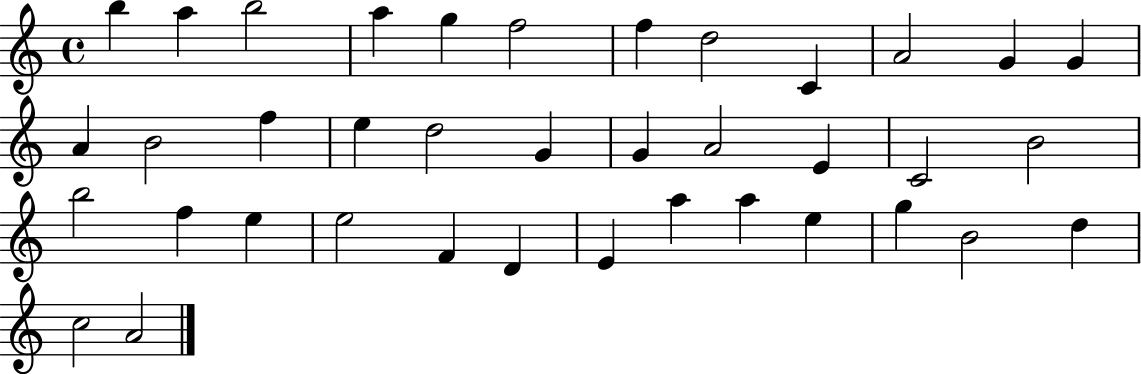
{
  \clef treble
  \time 4/4
  \defaultTimeSignature
  \key c \major
  b''4 a''4 b''2 | a''4 g''4 f''2 | f''4 d''2 c'4 | a'2 g'4 g'4 | \break a'4 b'2 f''4 | e''4 d''2 g'4 | g'4 a'2 e'4 | c'2 b'2 | \break b''2 f''4 e''4 | e''2 f'4 d'4 | e'4 a''4 a''4 e''4 | g''4 b'2 d''4 | \break c''2 a'2 | \bar "|."
}